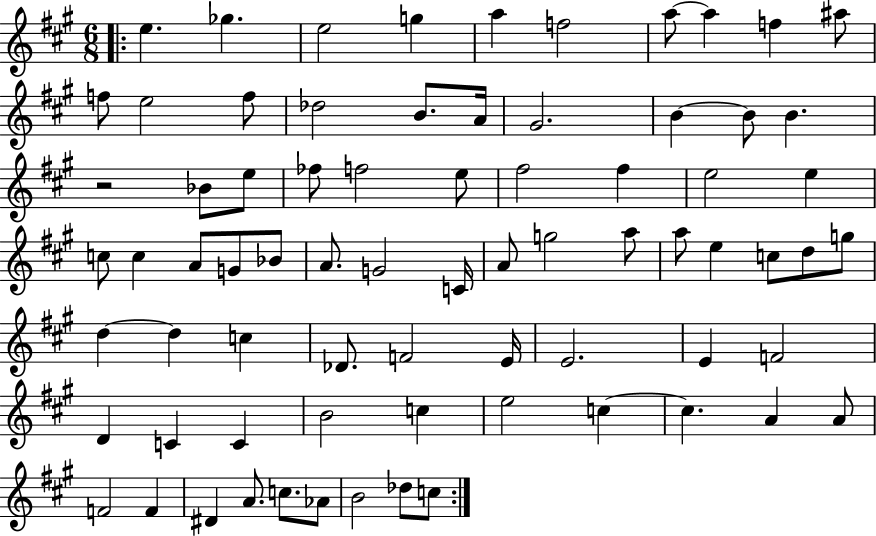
{
  \clef treble
  \numericTimeSignature
  \time 6/8
  \key a \major
  \repeat volta 2 { \bar ".|:" e''4. ges''4. | e''2 g''4 | a''4 f''2 | a''8~ a''4 f''4 ais''8 | \break f''8 e''2 f''8 | des''2 b'8. a'16 | gis'2. | b'4~ b'8 b'4. | \break r2 bes'8 e''8 | fes''8 f''2 e''8 | fis''2 fis''4 | e''2 e''4 | \break c''8 c''4 a'8 g'8 bes'8 | a'8. g'2 c'16 | a'8 g''2 a''8 | a''8 e''4 c''8 d''8 g''8 | \break d''4~ d''4 c''4 | des'8. f'2 e'16 | e'2. | e'4 f'2 | \break d'4 c'4 c'4 | b'2 c''4 | e''2 c''4~ | c''4. a'4 a'8 | \break f'2 f'4 | dis'4 a'8. c''8. aes'8 | b'2 des''8 c''8 | }
}